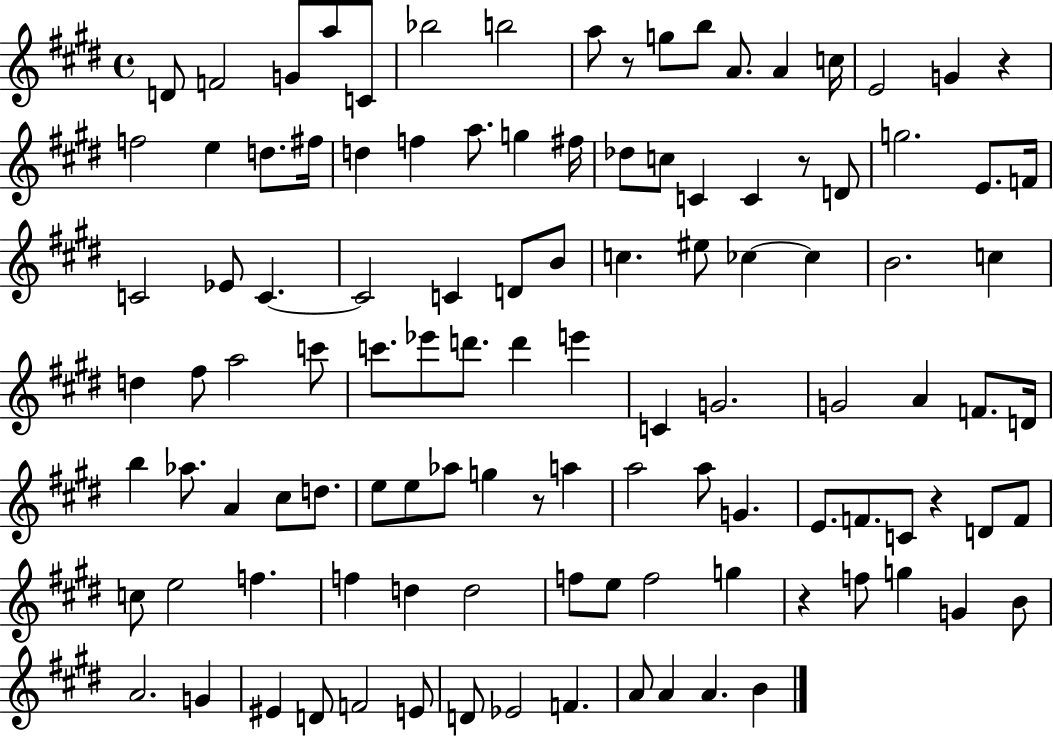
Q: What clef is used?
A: treble